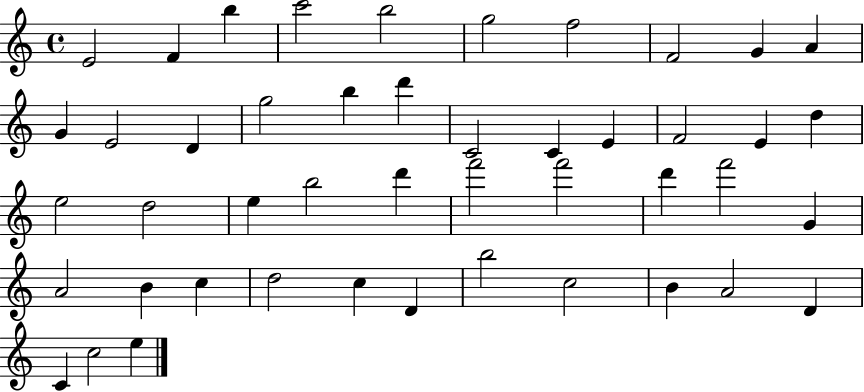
X:1
T:
M:C
L:1/8
K:C
E4 F2 b2 | c'4 b4 | g4 f4 | F4 G2 A2 |
G2 E4 D2 | g4 b2 d'2 | C4 C2 E2 | F4 E2 d2 |
e4 d4 | e2 b4 d'2 | f'4 f'4 | d'2 f'4 G2 |
A4 B2 c2 | d4 c2 D2 | b4 c4 | B2 A4 D2 |
C2 c4 e2 |]